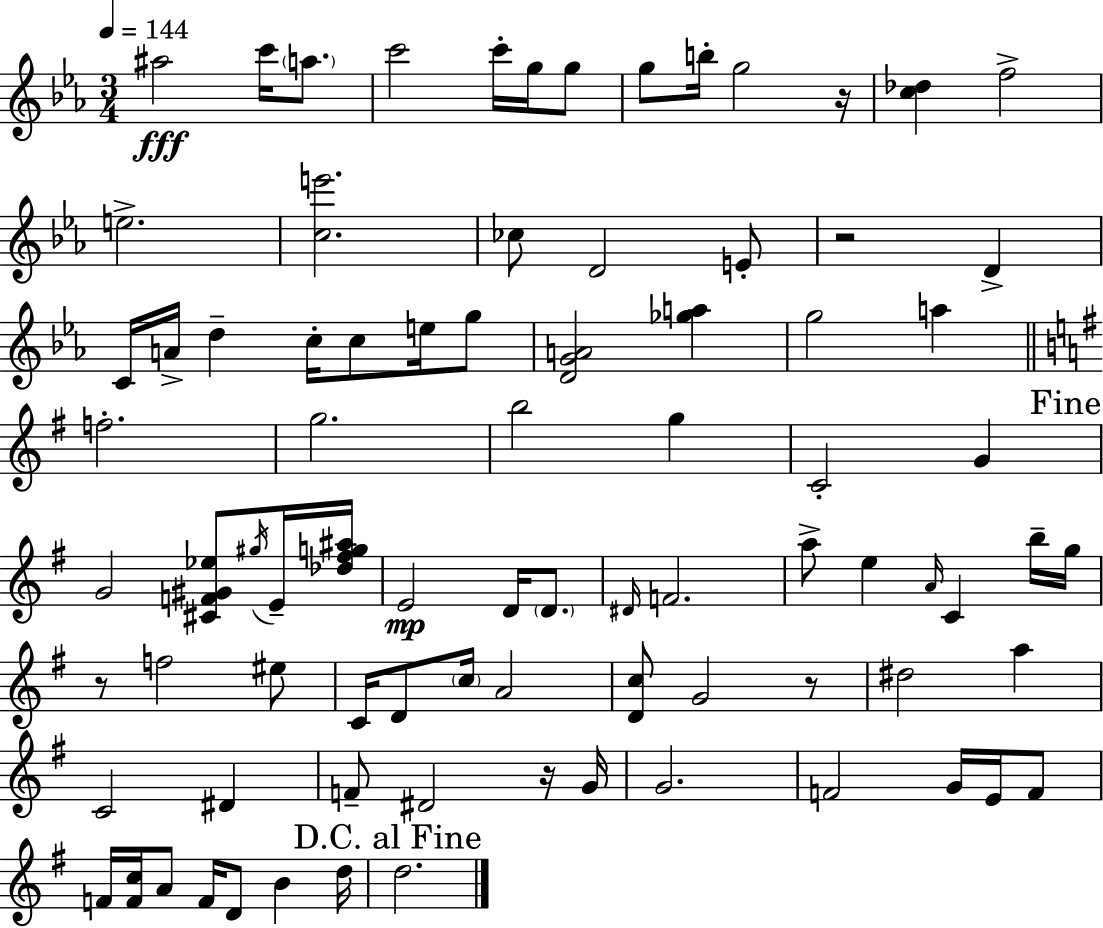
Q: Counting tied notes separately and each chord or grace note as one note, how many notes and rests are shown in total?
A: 84